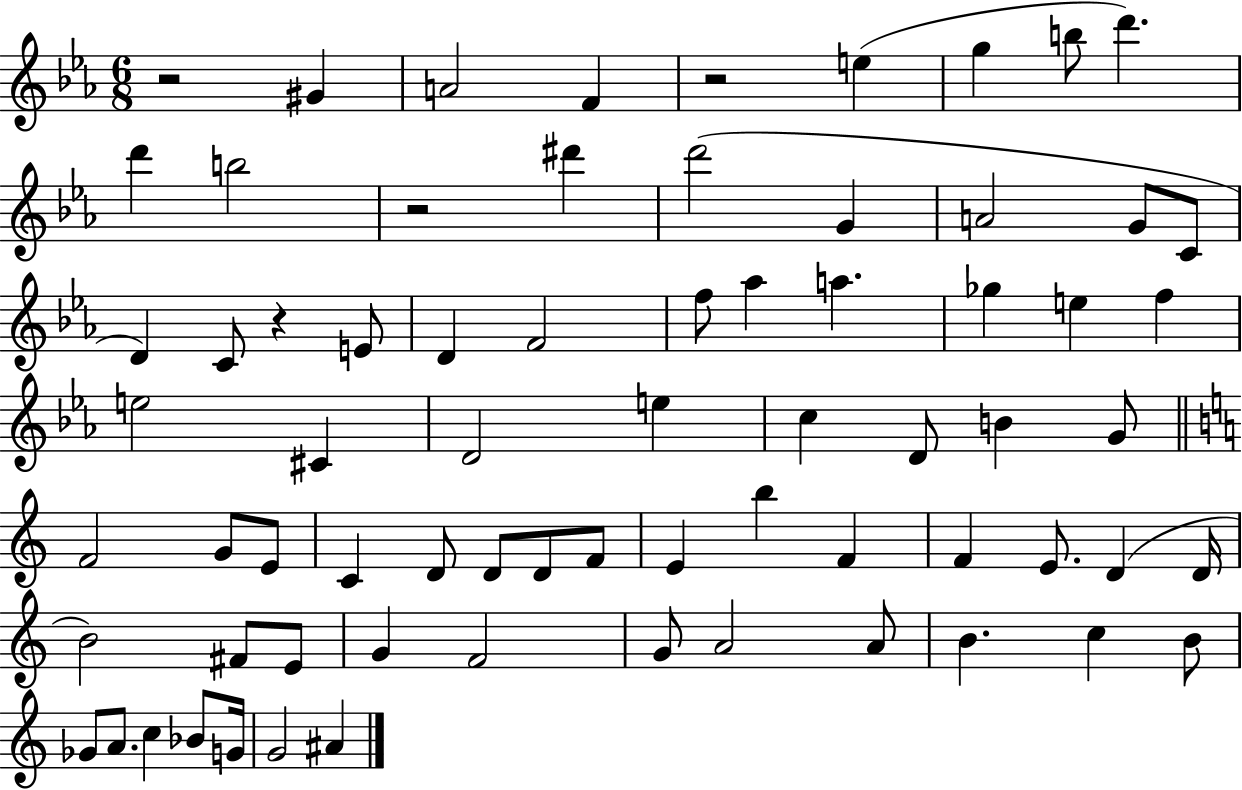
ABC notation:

X:1
T:
M:6/8
L:1/8
K:Eb
z4 ^G2 | =A4 F2 | z4 (=e2 | g2 =b d'3) |
d'2 =b4 | z4 ^d'2 | (d'4 G2 | =A4 G C |
D2) C z2 =E | D2 F4 | f a2 =a3 | _g2 =e2 f2 |
=e4 ^C2 | D4 =e2 | c2 D =B2 G ||
K:C
F4 G E | C2 D D D F | E2 b2 F2 | F2 E3/2 (D2 D/2 |
B4) ^F E | G2 F4 | G A4 A | B3 c2 B |
_G A3/2 c2 _B =G/2 | G4 ^A2 |]